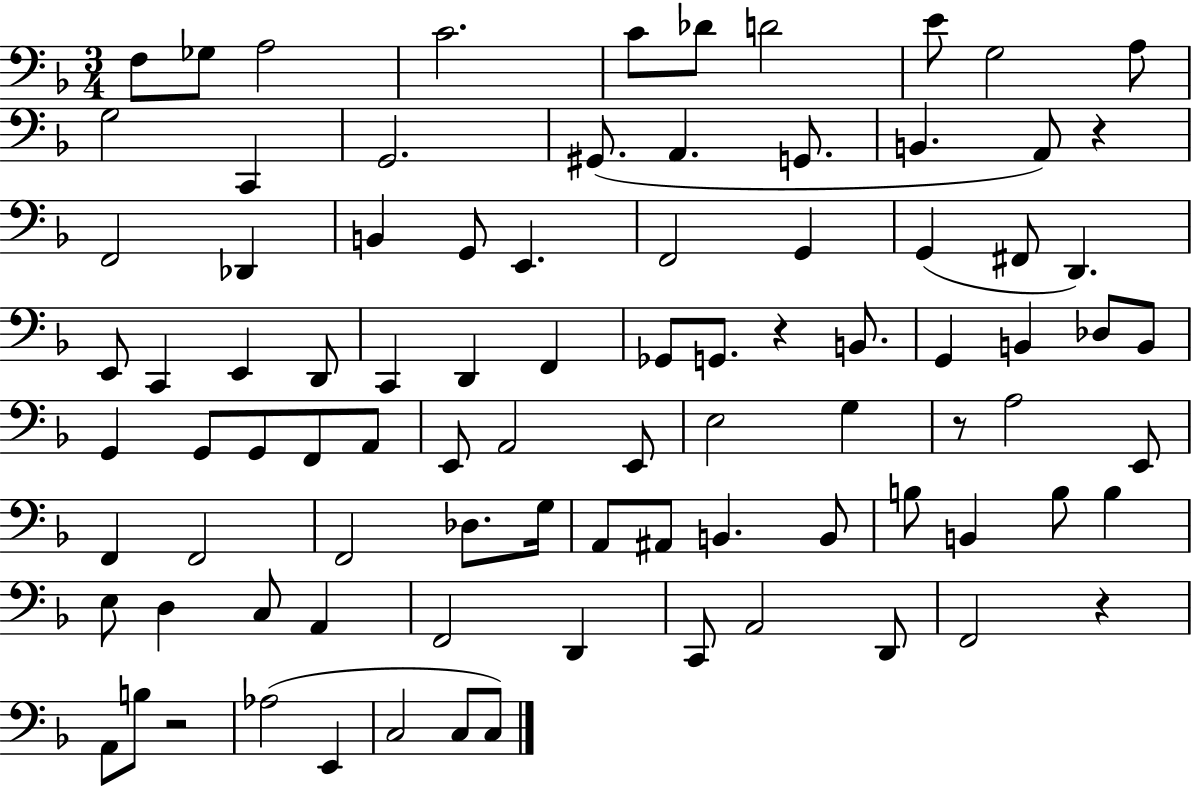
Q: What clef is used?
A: bass